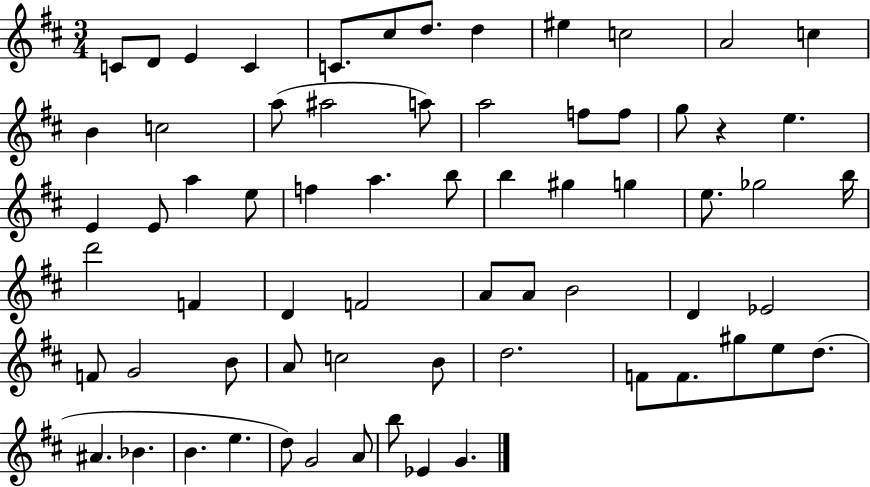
C4/e D4/e E4/q C4/q C4/e. C#5/e D5/e. D5/q E#5/q C5/h A4/h C5/q B4/q C5/h A5/e A#5/h A5/e A5/h F5/e F5/e G5/e R/q E5/q. E4/q E4/e A5/q E5/e F5/q A5/q. B5/e B5/q G#5/q G5/q E5/e. Gb5/h B5/s D6/h F4/q D4/q F4/h A4/e A4/e B4/h D4/q Eb4/h F4/e G4/h B4/e A4/e C5/h B4/e D5/h. F4/e F4/e. G#5/e E5/e D5/e. A#4/q. Bb4/q. B4/q. E5/q. D5/e G4/h A4/e B5/e Eb4/q G4/q.